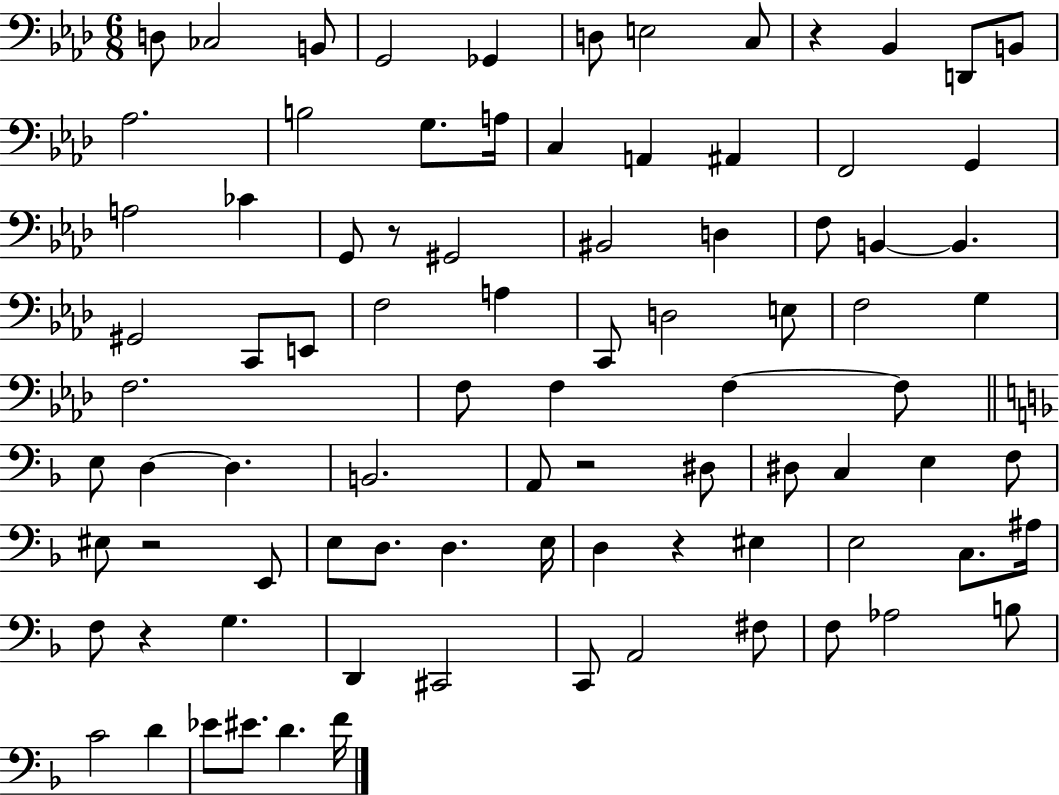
{
  \clef bass
  \numericTimeSignature
  \time 6/8
  \key aes \major
  d8 ces2 b,8 | g,2 ges,4 | d8 e2 c8 | r4 bes,4 d,8 b,8 | \break aes2. | b2 g8. a16 | c4 a,4 ais,4 | f,2 g,4 | \break a2 ces'4 | g,8 r8 gis,2 | bis,2 d4 | f8 b,4~ b,4. | \break gis,2 c,8 e,8 | f2 a4 | c,8 d2 e8 | f2 g4 | \break f2. | f8 f4 f4~ f8 | \bar "||" \break \key f \major e8 d4~ d4. | b,2. | a,8 r2 dis8 | dis8 c4 e4 f8 | \break eis8 r2 e,8 | e8 d8. d4. e16 | d4 r4 eis4 | e2 c8. ais16 | \break f8 r4 g4. | d,4 cis,2 | c,8 a,2 fis8 | f8 aes2 b8 | \break c'2 d'4 | ees'8 eis'8. d'4. f'16 | \bar "|."
}